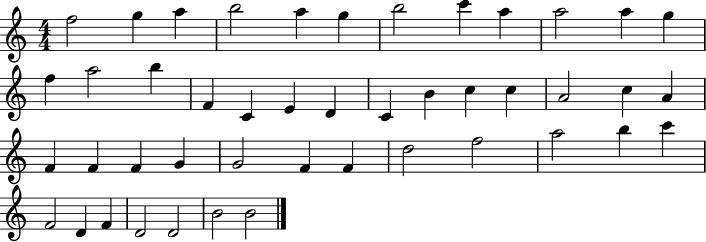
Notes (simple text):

F5/h G5/q A5/q B5/h A5/q G5/q B5/h C6/q A5/q A5/h A5/q G5/q F5/q A5/h B5/q F4/q C4/q E4/q D4/q C4/q B4/q C5/q C5/q A4/h C5/q A4/q F4/q F4/q F4/q G4/q G4/h F4/q F4/q D5/h F5/h A5/h B5/q C6/q F4/h D4/q F4/q D4/h D4/h B4/h B4/h